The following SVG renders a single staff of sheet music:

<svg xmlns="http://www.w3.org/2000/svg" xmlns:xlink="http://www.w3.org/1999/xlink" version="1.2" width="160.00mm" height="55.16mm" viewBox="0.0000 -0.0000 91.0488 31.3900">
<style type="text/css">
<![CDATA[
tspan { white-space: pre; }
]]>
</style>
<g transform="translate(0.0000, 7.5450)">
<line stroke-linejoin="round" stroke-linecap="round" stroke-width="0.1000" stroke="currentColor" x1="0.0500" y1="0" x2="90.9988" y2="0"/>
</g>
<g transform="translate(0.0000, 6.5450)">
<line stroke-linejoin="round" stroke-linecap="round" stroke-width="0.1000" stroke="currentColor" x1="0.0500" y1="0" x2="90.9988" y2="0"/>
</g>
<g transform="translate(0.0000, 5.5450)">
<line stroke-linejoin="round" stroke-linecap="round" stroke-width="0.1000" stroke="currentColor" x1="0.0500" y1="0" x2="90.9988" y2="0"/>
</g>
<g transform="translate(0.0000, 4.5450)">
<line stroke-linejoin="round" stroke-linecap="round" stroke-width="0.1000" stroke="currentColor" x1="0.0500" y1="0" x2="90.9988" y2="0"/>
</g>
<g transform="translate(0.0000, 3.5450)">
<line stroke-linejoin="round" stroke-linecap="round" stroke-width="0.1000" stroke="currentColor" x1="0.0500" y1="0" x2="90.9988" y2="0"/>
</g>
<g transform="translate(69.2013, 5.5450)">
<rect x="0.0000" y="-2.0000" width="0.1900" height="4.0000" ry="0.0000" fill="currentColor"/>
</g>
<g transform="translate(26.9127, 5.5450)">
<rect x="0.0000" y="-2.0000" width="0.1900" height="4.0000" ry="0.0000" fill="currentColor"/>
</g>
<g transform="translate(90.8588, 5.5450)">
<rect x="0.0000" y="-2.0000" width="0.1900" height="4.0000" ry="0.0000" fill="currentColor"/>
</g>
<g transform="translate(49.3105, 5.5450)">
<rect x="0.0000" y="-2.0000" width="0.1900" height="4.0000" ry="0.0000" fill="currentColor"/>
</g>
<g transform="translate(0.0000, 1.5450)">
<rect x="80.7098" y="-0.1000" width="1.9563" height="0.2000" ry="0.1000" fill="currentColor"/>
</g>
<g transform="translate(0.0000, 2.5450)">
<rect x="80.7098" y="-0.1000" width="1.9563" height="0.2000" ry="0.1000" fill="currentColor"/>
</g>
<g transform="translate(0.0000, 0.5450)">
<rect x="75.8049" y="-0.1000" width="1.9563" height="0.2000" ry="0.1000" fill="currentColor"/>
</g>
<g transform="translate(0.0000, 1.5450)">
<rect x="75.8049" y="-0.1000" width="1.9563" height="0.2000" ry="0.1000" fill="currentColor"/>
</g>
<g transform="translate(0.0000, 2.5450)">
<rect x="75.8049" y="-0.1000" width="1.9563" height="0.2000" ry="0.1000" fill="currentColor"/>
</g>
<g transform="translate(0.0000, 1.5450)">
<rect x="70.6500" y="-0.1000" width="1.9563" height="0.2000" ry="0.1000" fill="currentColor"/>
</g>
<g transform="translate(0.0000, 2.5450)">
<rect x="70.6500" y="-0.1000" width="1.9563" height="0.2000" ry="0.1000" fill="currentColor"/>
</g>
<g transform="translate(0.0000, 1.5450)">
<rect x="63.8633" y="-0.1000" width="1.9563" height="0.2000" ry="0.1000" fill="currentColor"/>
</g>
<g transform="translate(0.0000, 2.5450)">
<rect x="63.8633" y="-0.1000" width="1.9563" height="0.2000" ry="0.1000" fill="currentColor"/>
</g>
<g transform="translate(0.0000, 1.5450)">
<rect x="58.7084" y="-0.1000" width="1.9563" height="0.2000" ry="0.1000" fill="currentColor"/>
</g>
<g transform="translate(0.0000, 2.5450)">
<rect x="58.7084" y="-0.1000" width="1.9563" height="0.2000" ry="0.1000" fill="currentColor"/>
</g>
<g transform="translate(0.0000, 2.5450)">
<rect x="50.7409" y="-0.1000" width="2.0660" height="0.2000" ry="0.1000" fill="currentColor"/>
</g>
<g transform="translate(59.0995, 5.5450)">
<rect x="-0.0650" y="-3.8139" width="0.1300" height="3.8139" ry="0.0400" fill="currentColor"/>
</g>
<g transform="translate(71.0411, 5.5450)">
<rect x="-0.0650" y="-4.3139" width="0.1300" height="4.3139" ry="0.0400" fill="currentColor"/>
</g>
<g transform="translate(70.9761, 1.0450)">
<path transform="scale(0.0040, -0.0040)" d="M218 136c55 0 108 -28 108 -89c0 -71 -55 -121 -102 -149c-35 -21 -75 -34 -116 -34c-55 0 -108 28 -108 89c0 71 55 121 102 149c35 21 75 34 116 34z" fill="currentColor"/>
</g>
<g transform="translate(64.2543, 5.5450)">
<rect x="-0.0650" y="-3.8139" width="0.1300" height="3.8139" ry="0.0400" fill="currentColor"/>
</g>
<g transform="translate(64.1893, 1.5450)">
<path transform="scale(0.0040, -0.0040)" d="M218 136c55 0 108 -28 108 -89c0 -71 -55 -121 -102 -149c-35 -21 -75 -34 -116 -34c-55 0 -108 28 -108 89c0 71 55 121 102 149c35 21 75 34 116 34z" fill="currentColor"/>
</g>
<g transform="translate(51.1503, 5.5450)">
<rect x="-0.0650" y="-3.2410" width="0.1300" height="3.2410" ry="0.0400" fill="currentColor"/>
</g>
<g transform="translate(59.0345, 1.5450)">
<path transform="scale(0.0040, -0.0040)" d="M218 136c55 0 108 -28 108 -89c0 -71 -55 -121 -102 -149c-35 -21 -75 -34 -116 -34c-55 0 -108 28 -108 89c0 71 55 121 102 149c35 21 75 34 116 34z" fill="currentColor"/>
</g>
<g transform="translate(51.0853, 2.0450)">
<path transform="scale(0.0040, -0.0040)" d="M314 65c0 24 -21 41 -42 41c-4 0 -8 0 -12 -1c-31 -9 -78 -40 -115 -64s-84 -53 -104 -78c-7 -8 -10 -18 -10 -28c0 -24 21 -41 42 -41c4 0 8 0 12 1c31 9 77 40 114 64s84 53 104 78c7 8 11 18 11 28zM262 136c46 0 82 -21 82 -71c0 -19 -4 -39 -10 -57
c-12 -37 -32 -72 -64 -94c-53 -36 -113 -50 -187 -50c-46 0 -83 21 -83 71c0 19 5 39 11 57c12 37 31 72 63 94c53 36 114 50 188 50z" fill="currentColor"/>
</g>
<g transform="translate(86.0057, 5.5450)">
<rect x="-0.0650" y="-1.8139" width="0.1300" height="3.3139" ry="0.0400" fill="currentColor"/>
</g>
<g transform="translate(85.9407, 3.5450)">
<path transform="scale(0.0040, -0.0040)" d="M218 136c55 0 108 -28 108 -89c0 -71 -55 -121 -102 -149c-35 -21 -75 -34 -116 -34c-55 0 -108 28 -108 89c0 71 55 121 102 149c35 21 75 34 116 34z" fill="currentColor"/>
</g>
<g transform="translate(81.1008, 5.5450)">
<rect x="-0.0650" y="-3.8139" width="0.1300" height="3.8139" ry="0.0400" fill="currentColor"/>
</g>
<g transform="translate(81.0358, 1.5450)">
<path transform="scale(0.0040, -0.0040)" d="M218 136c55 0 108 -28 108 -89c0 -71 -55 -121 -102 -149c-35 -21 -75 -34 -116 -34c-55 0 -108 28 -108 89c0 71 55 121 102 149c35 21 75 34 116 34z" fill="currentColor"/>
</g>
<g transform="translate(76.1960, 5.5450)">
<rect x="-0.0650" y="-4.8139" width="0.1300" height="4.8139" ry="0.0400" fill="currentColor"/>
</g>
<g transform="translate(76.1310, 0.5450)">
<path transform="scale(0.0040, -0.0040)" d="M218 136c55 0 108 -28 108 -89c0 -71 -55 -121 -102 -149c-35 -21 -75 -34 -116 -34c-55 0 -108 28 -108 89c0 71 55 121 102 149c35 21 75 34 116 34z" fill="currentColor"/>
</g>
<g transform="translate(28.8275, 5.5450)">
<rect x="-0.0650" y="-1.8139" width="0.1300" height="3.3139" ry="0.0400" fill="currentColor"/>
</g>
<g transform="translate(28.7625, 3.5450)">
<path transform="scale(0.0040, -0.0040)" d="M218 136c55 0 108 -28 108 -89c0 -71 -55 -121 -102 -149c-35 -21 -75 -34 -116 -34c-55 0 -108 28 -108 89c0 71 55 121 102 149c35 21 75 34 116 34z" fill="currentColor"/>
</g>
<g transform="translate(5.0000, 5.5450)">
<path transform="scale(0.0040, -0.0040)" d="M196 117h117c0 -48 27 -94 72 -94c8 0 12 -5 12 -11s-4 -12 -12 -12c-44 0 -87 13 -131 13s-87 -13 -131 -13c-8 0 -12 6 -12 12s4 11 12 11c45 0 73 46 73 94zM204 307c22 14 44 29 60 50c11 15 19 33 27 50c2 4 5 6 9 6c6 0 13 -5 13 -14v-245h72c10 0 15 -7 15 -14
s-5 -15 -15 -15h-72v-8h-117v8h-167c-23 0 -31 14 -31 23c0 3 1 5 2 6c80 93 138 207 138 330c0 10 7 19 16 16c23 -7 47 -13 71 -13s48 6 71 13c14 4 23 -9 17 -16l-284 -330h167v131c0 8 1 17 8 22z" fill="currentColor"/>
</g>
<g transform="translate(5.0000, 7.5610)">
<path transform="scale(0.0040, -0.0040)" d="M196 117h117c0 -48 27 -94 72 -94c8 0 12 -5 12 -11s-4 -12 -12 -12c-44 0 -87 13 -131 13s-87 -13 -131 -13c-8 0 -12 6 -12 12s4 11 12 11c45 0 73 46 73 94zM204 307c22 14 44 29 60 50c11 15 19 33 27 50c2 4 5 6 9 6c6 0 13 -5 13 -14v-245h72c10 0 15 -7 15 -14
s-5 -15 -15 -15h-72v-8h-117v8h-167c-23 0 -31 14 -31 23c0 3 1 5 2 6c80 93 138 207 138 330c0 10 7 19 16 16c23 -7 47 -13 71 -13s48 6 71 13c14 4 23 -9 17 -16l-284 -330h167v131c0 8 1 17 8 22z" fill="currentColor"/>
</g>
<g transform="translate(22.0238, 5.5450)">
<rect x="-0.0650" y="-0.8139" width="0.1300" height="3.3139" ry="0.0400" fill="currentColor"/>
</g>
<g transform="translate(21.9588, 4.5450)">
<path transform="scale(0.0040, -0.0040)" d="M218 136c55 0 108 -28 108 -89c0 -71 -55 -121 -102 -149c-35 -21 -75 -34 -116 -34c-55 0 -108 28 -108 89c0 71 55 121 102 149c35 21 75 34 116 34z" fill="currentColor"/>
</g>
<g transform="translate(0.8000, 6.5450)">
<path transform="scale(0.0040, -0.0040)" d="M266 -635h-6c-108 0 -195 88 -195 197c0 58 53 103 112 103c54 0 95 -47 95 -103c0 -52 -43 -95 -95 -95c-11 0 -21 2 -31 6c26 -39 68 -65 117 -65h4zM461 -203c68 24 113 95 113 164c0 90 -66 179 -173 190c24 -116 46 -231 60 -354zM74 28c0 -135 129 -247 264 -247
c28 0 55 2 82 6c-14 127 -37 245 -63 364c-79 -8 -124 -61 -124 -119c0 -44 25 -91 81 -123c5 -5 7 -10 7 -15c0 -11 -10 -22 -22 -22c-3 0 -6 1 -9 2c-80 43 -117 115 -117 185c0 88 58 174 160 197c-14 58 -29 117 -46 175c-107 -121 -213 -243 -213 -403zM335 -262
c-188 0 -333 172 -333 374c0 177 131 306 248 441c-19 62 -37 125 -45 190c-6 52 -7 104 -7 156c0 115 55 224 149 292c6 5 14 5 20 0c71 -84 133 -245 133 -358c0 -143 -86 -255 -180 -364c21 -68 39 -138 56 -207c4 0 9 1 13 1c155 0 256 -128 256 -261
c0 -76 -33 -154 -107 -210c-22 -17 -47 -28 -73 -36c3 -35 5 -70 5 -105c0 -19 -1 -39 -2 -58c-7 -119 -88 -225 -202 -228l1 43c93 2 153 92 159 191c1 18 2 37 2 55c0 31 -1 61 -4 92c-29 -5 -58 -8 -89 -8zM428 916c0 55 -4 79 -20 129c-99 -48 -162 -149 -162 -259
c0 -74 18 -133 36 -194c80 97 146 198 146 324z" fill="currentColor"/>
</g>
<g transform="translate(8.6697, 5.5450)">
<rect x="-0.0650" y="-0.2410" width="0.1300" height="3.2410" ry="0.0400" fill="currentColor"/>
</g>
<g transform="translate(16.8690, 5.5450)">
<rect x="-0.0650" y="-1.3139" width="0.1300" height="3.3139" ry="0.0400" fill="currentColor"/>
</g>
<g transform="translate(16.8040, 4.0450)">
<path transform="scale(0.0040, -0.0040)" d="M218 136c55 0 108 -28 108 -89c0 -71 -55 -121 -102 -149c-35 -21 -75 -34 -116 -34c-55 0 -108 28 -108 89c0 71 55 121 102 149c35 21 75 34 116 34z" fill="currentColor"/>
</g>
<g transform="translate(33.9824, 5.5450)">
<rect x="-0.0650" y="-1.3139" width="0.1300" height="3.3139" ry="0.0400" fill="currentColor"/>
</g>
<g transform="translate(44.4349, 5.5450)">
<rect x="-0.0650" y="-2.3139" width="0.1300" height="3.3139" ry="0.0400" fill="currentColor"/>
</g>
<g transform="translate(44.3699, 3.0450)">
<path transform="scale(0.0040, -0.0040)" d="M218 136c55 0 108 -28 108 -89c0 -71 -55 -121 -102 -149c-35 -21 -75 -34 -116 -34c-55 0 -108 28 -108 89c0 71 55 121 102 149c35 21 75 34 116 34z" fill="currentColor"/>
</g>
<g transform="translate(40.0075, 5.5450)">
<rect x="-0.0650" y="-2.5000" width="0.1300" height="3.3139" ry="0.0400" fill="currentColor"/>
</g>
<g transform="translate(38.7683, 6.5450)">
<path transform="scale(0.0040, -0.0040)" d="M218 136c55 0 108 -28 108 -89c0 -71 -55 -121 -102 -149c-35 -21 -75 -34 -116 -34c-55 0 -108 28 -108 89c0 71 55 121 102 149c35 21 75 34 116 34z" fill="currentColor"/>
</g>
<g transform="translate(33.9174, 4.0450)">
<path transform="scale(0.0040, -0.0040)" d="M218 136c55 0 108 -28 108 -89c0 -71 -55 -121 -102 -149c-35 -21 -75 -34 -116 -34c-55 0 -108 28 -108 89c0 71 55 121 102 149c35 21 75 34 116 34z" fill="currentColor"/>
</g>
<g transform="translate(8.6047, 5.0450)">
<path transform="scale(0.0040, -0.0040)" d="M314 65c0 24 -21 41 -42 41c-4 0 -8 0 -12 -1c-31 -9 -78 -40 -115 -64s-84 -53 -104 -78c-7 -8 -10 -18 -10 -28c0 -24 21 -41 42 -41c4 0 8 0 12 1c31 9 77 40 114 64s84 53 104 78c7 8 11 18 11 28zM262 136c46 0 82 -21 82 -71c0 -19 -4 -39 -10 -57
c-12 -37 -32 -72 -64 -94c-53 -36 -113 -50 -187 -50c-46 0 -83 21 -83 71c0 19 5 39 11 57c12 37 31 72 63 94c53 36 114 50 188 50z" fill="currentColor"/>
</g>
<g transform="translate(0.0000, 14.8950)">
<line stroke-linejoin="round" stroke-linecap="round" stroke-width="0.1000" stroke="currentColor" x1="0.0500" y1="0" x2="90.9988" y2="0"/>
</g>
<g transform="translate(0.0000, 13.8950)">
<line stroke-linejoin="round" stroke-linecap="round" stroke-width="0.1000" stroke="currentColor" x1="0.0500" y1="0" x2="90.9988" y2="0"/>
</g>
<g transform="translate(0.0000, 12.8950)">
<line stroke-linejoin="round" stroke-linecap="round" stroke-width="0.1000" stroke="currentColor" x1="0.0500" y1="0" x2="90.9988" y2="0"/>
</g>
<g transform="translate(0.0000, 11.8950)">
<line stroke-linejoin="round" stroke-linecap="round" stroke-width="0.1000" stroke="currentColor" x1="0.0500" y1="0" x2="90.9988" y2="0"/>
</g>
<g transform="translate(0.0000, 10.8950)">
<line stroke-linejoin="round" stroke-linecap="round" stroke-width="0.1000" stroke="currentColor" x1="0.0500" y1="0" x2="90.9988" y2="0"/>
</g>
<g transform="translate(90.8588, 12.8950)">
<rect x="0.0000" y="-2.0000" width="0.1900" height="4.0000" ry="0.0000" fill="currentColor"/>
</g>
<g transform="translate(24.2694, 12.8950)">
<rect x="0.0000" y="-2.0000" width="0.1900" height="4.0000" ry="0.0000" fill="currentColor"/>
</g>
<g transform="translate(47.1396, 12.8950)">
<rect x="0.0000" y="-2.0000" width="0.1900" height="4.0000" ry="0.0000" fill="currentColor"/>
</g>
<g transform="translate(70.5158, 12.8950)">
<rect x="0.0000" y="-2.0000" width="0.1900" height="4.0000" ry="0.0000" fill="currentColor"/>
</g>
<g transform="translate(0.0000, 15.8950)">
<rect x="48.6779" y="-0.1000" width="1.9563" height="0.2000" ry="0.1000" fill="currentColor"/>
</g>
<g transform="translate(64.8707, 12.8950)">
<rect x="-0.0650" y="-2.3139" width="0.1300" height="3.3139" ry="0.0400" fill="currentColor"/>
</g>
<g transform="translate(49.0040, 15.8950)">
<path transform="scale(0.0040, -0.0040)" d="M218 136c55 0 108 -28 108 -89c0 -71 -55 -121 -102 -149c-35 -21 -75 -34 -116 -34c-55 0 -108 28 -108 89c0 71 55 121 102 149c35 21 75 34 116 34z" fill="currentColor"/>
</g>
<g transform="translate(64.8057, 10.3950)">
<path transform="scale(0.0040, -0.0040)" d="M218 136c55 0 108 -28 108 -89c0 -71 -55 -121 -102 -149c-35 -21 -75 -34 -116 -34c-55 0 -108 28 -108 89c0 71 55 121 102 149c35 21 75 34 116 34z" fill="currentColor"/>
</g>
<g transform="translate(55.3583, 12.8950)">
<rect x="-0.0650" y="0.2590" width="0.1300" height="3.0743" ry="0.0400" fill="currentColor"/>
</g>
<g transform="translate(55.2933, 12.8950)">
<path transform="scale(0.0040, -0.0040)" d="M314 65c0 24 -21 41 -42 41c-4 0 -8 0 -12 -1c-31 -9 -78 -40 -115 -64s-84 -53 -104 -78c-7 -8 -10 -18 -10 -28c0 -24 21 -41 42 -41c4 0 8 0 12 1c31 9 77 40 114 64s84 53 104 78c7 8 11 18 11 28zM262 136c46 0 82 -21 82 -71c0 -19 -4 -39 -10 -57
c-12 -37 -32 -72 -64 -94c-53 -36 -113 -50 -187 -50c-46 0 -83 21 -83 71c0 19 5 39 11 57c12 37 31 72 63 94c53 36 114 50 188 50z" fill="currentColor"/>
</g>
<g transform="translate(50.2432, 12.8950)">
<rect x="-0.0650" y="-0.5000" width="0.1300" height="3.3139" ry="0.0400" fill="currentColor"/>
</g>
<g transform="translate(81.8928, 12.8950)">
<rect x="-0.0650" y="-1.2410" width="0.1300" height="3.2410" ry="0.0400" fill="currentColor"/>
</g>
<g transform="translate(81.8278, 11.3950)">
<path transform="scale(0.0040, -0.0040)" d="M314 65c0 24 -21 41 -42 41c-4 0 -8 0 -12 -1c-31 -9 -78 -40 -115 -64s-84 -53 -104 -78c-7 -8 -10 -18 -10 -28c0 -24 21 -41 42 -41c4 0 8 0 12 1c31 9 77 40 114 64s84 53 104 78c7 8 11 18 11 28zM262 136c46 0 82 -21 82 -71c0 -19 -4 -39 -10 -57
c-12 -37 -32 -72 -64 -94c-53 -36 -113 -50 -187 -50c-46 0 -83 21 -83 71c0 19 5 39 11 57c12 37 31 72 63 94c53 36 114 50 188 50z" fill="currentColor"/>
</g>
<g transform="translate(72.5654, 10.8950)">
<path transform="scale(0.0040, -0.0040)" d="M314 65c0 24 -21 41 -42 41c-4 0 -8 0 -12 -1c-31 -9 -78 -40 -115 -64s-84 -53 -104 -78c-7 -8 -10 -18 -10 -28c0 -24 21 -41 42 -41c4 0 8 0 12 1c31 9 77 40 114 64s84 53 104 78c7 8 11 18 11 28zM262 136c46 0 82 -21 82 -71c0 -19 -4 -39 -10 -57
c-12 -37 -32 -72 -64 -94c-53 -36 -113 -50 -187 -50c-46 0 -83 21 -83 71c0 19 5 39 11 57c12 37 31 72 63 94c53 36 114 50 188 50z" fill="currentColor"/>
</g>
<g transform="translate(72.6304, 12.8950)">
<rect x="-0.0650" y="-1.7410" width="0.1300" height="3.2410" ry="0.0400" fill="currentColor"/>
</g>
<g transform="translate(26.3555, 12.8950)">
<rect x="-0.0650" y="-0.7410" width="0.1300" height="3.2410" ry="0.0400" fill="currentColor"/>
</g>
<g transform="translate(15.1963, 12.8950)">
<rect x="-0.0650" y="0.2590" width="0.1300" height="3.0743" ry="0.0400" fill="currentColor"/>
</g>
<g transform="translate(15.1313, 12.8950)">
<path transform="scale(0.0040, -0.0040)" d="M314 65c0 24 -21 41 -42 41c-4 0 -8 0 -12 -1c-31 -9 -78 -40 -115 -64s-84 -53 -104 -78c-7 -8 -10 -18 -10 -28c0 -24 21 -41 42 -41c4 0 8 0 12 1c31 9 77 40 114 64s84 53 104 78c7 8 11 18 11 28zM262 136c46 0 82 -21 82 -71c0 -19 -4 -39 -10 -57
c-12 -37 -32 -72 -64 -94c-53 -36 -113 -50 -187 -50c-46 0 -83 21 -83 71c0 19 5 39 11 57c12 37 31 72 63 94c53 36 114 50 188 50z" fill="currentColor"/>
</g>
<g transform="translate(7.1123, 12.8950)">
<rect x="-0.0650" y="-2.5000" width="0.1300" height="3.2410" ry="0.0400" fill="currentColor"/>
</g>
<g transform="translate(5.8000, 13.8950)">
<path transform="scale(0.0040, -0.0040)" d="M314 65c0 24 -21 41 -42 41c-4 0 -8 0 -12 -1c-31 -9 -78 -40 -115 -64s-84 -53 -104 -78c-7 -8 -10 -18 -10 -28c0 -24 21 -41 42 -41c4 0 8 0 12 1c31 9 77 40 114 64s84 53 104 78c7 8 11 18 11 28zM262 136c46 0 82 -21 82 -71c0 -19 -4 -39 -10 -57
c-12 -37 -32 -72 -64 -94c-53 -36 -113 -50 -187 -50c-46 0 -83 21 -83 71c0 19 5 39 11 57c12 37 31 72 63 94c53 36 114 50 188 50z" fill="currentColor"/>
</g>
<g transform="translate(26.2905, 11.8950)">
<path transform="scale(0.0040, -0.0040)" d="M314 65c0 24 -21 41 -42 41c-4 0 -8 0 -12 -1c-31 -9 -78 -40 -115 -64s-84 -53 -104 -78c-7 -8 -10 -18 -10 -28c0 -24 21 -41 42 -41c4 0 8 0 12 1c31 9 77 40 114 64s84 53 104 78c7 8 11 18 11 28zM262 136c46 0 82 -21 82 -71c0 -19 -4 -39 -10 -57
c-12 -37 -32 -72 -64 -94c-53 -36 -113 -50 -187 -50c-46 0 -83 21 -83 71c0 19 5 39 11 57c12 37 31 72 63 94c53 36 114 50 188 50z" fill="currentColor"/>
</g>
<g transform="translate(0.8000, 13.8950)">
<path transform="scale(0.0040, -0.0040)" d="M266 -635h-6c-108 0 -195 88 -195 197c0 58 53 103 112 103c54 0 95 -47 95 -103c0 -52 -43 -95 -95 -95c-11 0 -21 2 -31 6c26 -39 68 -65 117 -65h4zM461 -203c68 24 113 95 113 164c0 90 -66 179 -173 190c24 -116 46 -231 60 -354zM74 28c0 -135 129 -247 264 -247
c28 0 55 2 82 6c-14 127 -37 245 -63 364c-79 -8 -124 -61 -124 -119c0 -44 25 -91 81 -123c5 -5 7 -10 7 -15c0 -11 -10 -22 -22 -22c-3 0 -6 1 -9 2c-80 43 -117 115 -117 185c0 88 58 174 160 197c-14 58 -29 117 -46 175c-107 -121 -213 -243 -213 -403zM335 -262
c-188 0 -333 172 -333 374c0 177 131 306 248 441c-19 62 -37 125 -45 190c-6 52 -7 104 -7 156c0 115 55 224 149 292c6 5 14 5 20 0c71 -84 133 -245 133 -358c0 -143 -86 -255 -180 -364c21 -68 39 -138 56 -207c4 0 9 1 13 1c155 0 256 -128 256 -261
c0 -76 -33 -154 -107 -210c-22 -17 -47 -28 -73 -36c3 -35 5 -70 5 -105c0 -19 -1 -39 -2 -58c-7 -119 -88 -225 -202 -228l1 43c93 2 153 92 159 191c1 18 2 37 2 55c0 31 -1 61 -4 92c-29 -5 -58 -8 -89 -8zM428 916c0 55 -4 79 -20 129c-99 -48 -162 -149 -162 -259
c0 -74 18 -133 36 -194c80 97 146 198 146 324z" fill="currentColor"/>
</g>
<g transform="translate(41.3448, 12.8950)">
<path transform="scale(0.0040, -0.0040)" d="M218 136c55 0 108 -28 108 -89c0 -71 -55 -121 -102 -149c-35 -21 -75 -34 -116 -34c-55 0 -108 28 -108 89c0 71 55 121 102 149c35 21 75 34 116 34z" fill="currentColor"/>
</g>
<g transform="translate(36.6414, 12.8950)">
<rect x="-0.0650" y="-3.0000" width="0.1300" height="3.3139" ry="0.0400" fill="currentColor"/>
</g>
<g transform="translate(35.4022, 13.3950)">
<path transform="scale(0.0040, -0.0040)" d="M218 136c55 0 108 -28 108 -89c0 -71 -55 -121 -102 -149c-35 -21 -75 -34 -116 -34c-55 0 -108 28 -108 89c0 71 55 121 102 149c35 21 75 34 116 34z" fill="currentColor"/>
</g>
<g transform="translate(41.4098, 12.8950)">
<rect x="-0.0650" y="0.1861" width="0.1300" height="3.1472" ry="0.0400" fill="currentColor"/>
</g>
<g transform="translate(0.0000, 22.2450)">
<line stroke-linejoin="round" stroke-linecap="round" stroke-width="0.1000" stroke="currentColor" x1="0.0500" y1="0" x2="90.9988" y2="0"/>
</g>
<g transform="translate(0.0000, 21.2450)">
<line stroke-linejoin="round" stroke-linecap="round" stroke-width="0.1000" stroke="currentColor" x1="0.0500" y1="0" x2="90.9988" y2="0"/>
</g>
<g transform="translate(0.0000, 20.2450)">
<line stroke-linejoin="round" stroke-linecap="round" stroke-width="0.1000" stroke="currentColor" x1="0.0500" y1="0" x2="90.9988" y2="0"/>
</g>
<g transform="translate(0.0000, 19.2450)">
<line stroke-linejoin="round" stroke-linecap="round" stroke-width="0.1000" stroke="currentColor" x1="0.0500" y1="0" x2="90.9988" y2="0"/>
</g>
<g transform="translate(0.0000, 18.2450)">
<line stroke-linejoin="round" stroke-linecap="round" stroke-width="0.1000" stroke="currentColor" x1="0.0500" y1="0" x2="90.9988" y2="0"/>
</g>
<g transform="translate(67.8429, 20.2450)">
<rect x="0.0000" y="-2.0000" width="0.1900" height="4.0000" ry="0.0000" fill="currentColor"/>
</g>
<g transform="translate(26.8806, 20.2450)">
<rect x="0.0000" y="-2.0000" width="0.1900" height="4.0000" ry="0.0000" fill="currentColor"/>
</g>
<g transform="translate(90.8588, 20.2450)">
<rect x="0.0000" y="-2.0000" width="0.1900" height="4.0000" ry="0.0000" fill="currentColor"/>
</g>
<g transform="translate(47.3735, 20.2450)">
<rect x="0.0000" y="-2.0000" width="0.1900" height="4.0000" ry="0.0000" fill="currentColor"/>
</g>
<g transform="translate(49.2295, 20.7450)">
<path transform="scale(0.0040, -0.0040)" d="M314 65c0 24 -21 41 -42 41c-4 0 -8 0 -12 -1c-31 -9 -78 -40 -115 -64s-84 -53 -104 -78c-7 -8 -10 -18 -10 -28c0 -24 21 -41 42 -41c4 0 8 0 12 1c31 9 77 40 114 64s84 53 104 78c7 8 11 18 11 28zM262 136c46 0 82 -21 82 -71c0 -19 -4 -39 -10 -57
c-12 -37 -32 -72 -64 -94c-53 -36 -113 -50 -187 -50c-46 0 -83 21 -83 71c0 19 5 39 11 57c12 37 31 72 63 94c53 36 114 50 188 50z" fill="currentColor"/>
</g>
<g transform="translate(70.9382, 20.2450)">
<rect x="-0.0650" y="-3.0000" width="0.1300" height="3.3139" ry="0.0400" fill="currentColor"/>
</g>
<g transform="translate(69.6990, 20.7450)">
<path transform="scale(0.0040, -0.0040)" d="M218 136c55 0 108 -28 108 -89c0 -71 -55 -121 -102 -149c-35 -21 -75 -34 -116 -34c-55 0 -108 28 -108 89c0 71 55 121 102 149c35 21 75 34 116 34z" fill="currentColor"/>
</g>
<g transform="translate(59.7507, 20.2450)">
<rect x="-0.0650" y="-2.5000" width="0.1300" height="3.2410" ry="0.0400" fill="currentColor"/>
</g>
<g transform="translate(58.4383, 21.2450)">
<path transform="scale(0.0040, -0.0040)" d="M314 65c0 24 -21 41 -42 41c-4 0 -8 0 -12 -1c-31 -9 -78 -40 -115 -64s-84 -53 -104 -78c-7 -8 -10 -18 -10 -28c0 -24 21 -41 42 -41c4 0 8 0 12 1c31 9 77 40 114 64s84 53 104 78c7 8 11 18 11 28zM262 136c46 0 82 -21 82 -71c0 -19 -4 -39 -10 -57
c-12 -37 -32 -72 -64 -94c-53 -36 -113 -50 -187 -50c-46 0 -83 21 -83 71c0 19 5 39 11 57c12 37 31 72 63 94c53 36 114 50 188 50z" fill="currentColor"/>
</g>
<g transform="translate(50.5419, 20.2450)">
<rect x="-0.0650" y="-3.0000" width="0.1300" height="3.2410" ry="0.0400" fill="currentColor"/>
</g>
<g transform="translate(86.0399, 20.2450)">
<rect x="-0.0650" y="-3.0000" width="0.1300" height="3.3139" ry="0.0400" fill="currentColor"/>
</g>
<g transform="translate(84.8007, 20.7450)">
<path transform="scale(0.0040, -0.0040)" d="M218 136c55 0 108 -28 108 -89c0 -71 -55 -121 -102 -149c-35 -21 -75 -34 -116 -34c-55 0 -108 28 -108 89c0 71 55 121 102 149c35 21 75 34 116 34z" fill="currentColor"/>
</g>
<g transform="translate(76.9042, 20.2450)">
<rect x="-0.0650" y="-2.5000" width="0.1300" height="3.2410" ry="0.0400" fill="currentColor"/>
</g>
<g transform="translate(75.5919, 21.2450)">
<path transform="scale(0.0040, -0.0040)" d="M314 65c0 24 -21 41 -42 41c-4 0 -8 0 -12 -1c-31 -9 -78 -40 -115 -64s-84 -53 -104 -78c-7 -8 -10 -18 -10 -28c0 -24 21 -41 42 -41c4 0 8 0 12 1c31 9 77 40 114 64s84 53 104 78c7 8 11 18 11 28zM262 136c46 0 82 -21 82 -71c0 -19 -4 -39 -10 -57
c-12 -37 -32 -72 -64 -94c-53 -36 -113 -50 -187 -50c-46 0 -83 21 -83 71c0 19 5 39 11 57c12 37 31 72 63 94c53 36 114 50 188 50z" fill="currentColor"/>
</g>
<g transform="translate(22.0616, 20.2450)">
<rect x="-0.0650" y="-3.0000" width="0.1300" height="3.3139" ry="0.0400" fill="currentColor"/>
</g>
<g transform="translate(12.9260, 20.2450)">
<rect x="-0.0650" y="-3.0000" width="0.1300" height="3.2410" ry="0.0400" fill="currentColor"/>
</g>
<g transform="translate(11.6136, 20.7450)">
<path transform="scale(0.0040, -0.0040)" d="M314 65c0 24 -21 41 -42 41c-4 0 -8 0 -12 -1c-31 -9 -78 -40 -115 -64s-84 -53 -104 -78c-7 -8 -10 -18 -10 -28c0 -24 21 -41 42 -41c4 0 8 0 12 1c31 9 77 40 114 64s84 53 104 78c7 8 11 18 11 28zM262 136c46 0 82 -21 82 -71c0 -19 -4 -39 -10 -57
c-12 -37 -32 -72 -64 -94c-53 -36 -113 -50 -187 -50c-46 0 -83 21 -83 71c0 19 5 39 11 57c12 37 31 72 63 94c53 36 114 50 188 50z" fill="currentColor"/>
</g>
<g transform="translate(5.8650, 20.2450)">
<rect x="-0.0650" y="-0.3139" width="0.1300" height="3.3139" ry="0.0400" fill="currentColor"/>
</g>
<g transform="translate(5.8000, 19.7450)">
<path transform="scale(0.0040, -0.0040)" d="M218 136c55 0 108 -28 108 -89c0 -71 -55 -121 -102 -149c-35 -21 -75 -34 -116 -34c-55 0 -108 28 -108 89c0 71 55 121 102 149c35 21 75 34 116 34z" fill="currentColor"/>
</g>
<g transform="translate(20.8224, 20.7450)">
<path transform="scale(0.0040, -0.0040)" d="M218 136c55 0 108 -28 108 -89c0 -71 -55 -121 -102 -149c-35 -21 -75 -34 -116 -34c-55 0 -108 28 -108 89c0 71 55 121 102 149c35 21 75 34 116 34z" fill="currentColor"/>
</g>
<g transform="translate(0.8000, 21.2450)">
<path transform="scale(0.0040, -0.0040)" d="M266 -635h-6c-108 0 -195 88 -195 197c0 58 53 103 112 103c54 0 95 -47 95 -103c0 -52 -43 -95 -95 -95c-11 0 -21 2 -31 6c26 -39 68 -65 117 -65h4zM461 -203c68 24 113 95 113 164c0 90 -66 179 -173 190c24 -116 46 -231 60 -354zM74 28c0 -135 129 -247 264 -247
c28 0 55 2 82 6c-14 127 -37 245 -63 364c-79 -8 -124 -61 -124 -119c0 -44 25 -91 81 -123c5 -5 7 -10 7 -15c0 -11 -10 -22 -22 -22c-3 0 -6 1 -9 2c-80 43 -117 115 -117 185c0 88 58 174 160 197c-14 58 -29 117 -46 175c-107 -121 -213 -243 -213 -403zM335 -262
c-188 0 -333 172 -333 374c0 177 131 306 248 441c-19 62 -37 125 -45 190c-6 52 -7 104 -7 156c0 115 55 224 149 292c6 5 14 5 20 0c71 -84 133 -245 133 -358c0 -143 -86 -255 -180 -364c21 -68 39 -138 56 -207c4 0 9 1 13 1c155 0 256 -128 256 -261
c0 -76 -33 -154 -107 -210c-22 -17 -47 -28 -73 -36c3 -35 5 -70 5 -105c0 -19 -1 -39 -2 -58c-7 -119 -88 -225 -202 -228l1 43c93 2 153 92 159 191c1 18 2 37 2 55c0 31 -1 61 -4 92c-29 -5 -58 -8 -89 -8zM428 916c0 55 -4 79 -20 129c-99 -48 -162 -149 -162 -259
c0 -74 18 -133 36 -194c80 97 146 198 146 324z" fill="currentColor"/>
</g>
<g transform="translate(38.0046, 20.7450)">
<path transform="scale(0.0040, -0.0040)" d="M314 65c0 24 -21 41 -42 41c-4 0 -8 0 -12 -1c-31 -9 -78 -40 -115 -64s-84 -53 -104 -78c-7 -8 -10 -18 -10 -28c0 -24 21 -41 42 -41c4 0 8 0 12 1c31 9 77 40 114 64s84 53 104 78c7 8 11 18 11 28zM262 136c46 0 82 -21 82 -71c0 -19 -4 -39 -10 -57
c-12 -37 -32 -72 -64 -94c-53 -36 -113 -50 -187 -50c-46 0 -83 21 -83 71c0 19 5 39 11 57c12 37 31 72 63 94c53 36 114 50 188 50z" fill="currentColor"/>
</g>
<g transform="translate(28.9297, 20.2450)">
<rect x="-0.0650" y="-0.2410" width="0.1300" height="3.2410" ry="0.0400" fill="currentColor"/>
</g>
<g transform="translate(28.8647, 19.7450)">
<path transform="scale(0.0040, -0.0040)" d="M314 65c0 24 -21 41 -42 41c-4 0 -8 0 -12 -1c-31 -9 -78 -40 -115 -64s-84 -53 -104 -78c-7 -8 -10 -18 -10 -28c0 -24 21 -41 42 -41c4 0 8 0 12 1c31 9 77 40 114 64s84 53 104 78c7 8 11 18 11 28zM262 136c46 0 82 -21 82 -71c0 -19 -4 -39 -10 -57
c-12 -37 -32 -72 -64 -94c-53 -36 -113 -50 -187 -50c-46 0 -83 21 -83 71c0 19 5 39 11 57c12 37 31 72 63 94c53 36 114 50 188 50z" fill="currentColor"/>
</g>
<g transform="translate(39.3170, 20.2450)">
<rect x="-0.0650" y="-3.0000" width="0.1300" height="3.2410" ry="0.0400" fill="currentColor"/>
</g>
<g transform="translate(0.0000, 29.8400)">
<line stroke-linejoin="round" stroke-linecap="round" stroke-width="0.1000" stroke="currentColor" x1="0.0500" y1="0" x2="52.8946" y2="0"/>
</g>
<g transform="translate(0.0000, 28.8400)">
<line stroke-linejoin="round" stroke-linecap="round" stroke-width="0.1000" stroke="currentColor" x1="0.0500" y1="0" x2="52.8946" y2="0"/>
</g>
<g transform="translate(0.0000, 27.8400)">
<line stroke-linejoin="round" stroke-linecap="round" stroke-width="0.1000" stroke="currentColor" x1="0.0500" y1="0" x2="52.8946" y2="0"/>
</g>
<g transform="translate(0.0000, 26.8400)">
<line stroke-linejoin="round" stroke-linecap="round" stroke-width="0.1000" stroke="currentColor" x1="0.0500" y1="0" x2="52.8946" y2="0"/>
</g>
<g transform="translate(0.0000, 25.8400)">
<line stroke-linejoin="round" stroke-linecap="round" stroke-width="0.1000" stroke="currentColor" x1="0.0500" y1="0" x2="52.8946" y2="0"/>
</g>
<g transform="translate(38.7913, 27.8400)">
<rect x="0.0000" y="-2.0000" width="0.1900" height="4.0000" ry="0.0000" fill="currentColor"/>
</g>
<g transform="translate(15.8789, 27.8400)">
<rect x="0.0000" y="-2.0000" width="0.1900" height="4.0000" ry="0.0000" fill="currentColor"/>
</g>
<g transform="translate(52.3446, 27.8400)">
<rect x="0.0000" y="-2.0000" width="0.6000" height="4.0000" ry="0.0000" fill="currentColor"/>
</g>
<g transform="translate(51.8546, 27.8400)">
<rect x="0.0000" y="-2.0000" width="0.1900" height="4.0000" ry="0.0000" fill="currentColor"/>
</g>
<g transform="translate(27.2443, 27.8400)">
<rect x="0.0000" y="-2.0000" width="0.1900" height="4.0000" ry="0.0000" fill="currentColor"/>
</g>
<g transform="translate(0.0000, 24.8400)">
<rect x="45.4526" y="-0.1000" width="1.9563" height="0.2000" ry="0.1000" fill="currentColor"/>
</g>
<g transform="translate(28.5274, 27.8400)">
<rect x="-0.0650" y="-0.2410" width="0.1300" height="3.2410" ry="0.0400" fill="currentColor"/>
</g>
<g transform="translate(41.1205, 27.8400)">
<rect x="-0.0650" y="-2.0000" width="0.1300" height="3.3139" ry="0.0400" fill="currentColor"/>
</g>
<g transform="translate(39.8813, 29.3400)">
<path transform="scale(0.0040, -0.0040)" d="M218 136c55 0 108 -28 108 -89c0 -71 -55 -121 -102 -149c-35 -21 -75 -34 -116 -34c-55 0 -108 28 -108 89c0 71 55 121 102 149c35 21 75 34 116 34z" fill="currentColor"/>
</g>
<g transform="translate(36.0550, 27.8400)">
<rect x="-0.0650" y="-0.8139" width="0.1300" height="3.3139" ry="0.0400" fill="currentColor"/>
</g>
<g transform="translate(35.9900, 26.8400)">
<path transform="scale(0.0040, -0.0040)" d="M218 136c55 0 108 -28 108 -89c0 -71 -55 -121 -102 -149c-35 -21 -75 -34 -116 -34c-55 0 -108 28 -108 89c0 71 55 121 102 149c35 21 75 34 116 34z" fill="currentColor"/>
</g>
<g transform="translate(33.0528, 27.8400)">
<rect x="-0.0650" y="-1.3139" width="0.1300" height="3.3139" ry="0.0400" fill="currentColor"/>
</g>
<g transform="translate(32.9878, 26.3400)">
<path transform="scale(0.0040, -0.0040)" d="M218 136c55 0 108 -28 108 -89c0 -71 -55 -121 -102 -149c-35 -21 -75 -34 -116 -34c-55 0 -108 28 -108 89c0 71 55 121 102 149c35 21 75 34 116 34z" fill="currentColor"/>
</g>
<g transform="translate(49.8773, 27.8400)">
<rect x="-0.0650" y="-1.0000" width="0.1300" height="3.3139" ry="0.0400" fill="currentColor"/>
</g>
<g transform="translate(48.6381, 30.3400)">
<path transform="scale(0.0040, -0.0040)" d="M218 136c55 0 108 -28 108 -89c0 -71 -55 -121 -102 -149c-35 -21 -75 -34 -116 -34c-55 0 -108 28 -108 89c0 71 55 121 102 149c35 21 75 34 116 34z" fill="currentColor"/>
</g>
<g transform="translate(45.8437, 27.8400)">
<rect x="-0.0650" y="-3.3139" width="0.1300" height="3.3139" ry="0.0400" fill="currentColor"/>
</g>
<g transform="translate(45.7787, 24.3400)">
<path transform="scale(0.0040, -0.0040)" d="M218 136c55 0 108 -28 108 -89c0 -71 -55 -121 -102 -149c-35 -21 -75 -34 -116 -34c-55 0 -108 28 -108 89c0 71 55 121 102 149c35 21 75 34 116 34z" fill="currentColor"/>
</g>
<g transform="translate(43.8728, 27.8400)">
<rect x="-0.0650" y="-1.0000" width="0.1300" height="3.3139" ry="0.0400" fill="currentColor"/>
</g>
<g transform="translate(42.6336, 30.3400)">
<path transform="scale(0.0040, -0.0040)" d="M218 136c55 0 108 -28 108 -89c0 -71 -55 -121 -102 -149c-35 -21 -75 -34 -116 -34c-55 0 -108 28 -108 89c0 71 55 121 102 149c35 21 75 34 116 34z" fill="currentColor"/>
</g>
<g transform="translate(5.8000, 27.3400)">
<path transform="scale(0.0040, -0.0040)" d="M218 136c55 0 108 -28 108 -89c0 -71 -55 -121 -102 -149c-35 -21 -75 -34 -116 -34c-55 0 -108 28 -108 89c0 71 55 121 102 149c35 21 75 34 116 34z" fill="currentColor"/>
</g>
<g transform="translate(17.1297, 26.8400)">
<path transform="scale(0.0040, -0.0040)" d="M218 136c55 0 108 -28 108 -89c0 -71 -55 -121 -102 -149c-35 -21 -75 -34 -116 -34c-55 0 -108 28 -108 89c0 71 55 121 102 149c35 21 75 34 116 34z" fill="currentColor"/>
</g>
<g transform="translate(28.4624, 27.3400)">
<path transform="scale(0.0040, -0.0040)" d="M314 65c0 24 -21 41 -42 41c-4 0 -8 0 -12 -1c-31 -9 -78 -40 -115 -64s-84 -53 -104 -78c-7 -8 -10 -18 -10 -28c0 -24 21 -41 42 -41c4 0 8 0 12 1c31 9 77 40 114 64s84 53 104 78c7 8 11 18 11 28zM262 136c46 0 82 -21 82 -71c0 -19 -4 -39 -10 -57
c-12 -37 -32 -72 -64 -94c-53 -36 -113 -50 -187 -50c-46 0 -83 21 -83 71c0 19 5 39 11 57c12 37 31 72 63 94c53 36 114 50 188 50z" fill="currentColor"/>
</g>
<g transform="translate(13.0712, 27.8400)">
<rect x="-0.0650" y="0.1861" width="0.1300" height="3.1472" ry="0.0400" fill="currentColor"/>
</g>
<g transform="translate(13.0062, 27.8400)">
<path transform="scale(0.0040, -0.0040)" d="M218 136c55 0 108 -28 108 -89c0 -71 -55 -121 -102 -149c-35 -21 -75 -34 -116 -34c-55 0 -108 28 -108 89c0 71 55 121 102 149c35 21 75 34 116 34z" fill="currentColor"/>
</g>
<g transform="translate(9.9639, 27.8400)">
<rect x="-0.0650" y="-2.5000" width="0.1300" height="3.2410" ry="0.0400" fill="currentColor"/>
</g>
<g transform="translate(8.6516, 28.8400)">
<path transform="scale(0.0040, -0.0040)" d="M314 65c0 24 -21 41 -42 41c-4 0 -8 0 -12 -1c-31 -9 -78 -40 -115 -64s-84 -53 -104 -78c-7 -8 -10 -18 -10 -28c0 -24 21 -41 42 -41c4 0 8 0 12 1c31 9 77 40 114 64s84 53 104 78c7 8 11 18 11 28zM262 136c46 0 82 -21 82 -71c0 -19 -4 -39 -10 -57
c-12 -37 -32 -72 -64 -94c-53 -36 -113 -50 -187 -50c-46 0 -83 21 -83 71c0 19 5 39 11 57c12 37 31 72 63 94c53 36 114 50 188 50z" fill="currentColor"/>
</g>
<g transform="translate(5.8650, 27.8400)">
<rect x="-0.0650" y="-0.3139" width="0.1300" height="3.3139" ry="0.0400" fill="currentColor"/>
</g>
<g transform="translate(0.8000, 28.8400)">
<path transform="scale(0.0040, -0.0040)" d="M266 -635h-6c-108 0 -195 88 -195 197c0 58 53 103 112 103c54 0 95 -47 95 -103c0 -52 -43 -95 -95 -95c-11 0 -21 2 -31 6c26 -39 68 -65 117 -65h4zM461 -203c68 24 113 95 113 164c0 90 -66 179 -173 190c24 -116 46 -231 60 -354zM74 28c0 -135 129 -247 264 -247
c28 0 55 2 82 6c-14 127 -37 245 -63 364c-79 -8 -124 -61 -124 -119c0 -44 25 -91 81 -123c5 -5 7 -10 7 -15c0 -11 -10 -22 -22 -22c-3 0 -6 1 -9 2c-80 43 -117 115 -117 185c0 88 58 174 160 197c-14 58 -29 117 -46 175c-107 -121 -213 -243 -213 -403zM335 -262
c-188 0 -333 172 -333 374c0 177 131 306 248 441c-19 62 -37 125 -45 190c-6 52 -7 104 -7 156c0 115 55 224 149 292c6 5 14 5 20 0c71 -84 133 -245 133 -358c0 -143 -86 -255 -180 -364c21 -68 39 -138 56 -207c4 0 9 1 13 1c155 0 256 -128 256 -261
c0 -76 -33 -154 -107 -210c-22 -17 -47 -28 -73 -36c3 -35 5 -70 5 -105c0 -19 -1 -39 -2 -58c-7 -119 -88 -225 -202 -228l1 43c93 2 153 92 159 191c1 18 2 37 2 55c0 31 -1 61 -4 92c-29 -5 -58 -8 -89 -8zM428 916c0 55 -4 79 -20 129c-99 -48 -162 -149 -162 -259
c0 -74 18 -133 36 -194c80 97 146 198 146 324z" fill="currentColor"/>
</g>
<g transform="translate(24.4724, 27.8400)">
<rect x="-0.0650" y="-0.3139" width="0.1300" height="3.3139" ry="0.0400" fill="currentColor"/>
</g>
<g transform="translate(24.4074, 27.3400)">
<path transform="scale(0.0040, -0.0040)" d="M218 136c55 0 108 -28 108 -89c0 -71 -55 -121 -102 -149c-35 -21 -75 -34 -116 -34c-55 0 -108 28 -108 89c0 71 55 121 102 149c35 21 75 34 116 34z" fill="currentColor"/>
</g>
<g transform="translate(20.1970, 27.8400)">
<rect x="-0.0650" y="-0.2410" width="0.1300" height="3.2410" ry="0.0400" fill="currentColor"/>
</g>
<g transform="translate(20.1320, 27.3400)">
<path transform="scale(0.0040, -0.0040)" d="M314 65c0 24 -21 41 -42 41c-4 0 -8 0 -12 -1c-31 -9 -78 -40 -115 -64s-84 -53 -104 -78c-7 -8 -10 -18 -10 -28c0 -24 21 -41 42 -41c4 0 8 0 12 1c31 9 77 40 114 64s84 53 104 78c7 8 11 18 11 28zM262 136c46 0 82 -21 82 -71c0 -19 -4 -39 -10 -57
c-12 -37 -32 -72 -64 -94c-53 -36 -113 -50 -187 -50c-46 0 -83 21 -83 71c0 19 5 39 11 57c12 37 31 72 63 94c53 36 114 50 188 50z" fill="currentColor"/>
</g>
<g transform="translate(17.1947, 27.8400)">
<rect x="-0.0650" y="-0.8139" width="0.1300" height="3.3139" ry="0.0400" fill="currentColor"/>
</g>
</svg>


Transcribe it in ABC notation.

X:1
T:
M:4/4
L:1/8
K:C
c4 e2 d2 | f2 e2 G2 g2 | b4 c'2 c'2 | d'2 e'2 c'2 f2 |
G4 B4 | d4 A2 B2 | C2 B4 g2 | f4 e4 |
c2 A4 A2 | c4 A4 | A4 G4 | A2 G4 A2 |
c2 G4 B2 | d2 c4 c2 | c4 e2 d2 | F2 D2 b2 D2 |]